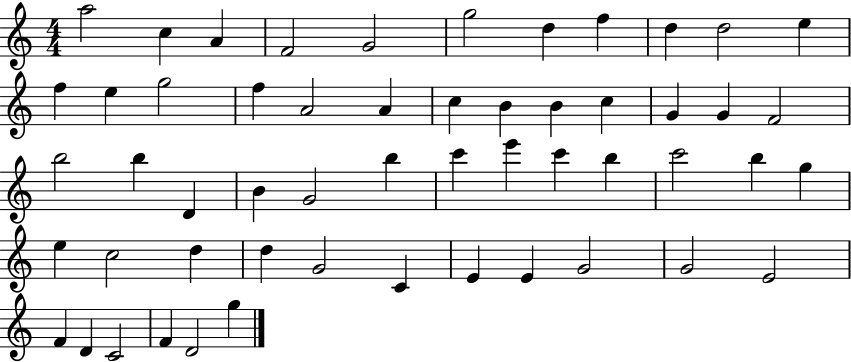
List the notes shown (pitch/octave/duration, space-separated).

A5/h C5/q A4/q F4/h G4/h G5/h D5/q F5/q D5/q D5/h E5/q F5/q E5/q G5/h F5/q A4/h A4/q C5/q B4/q B4/q C5/q G4/q G4/q F4/h B5/h B5/q D4/q B4/q G4/h B5/q C6/q E6/q C6/q B5/q C6/h B5/q G5/q E5/q C5/h D5/q D5/q G4/h C4/q E4/q E4/q G4/h G4/h E4/h F4/q D4/q C4/h F4/q D4/h G5/q